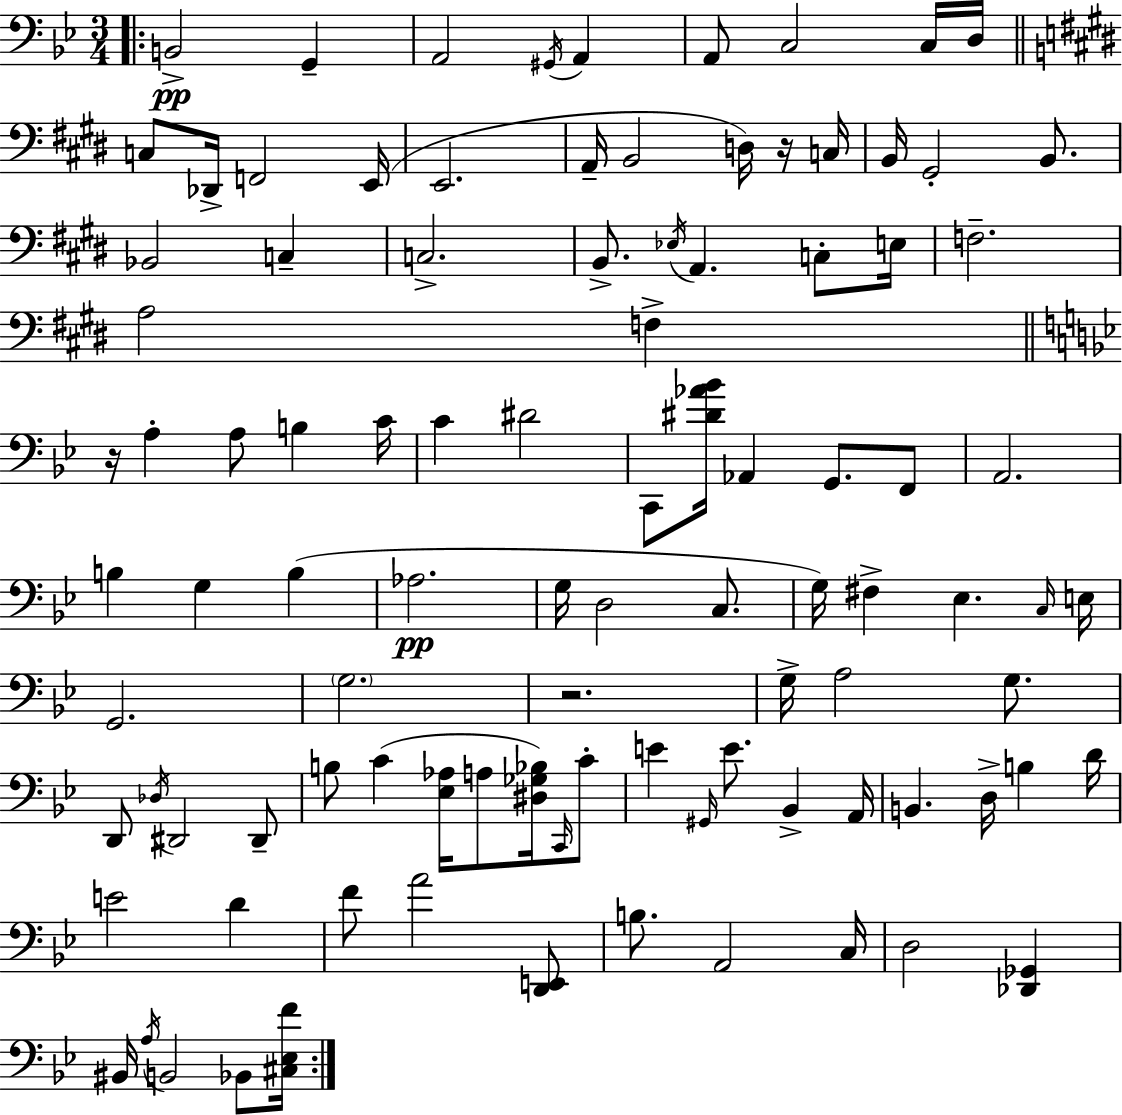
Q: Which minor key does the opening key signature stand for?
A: G minor